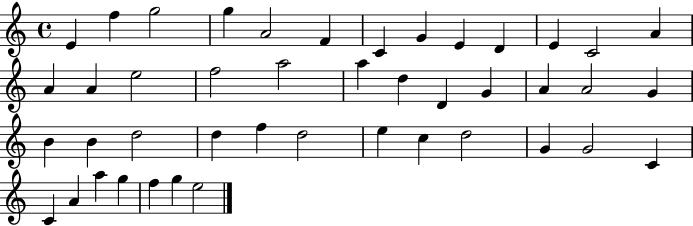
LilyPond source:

{
  \clef treble
  \time 4/4
  \defaultTimeSignature
  \key c \major
  e'4 f''4 g''2 | g''4 a'2 f'4 | c'4 g'4 e'4 d'4 | e'4 c'2 a'4 | \break a'4 a'4 e''2 | f''2 a''2 | a''4 d''4 d'4 g'4 | a'4 a'2 g'4 | \break b'4 b'4 d''2 | d''4 f''4 d''2 | e''4 c''4 d''2 | g'4 g'2 c'4 | \break c'4 a'4 a''4 g''4 | f''4 g''4 e''2 | \bar "|."
}